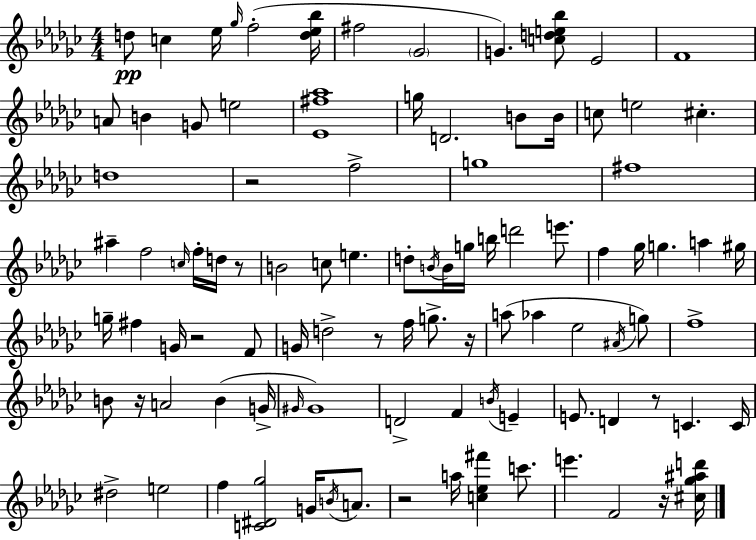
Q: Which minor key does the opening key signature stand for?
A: Eb minor